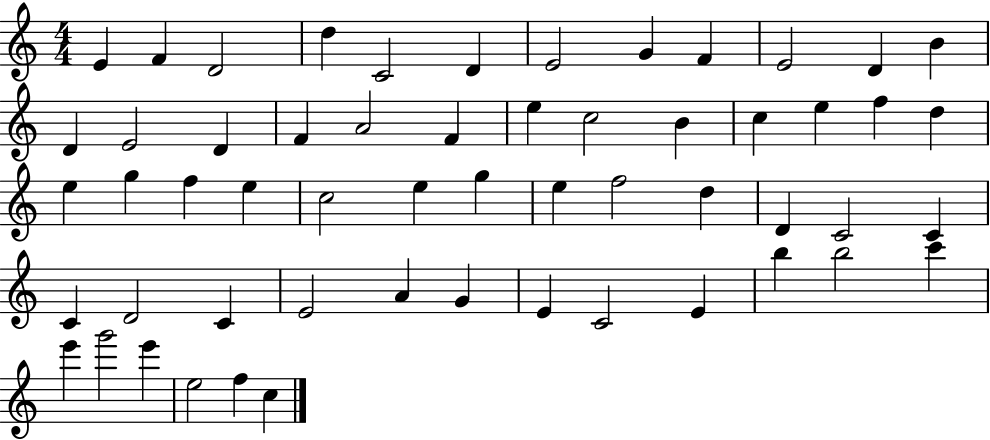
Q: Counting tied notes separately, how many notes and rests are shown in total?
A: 56